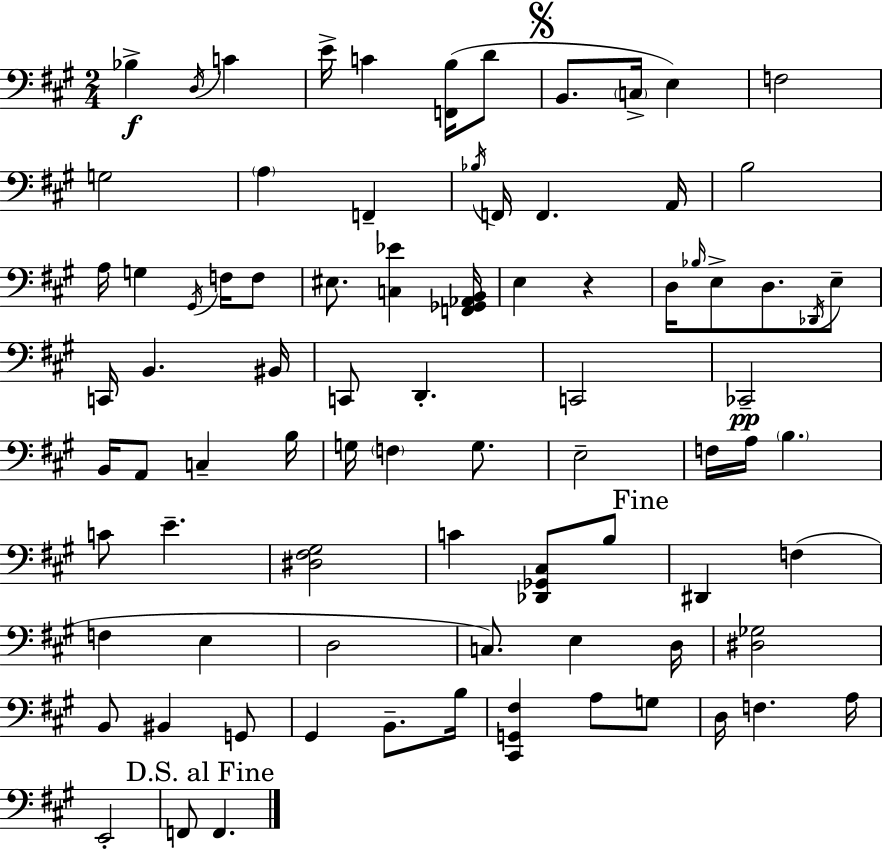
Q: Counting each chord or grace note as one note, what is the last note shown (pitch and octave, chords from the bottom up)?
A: F2